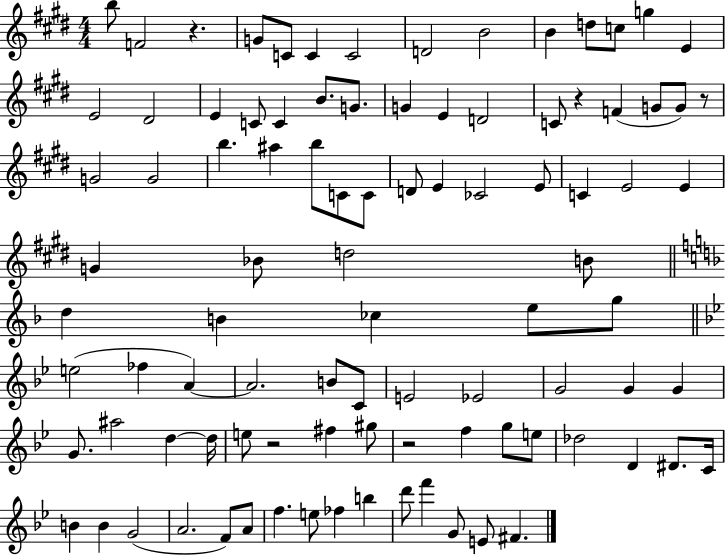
{
  \clef treble
  \numericTimeSignature
  \time 4/4
  \key e \major
  b''8 f'2 r4. | g'8 c'8 c'4 c'2 | d'2 b'2 | b'4 d''8 c''8 g''4 e'4 | \break e'2 dis'2 | e'4 c'8 c'4 b'8. g'8. | g'4 e'4 d'2 | c'8 r4 f'4( g'8 g'8) r8 | \break g'2 g'2 | b''4. ais''4 b''8 c'8 c'8 | d'8 e'4 ces'2 e'8 | c'4 e'2 e'4 | \break g'4 bes'8 d''2 b'8 | \bar "||" \break \key d \minor d''4 b'4 ces''4 e''8 g''8 | \bar "||" \break \key bes \major e''2( fes''4 a'4~) | a'2. b'8 c'8 | e'2 ees'2 | g'2 g'4 g'4 | \break g'8. ais''2 d''4~ d''16 | e''8 r2 fis''4 gis''8 | r2 f''4 g''8 e''8 | des''2 d'4 dis'8. c'16 | \break b'4 b'4 g'2( | a'2. f'8) a'8 | f''4. e''8 fes''4 b''4 | d'''8 f'''4 g'8 e'8 fis'4. | \break \bar "|."
}